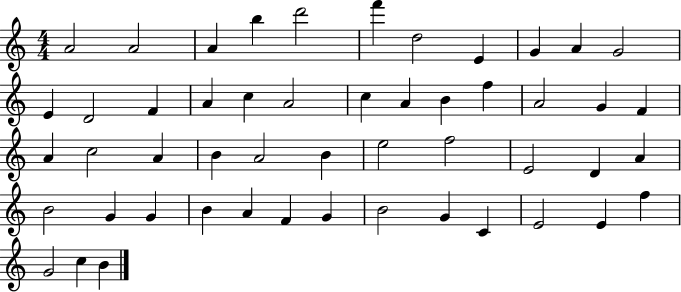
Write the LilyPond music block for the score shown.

{
  \clef treble
  \numericTimeSignature
  \time 4/4
  \key c \major
  a'2 a'2 | a'4 b''4 d'''2 | f'''4 d''2 e'4 | g'4 a'4 g'2 | \break e'4 d'2 f'4 | a'4 c''4 a'2 | c''4 a'4 b'4 f''4 | a'2 g'4 f'4 | \break a'4 c''2 a'4 | b'4 a'2 b'4 | e''2 f''2 | e'2 d'4 a'4 | \break b'2 g'4 g'4 | b'4 a'4 f'4 g'4 | b'2 g'4 c'4 | e'2 e'4 f''4 | \break g'2 c''4 b'4 | \bar "|."
}